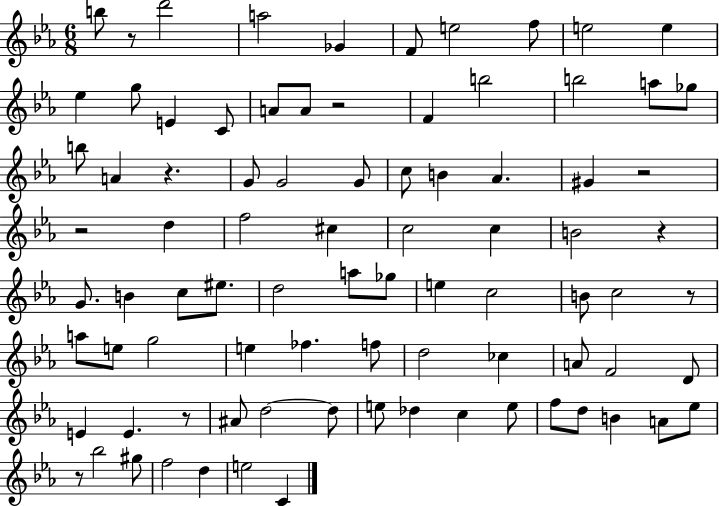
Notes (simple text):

B5/e R/e D6/h A5/h Gb4/q F4/e E5/h F5/e E5/h E5/q Eb5/q G5/e E4/q C4/e A4/e A4/e R/h F4/q B5/h B5/h A5/e Gb5/e B5/e A4/q R/q. G4/e G4/h G4/e C5/e B4/q Ab4/q. G#4/q R/h R/h D5/q F5/h C#5/q C5/h C5/q B4/h R/q G4/e. B4/q C5/e E#5/e. D5/h A5/e Gb5/e E5/q C5/h B4/e C5/h R/e A5/e E5/e G5/h E5/q Fb5/q. F5/e D5/h Cb5/q A4/e F4/h D4/e E4/q E4/q. R/e A#4/e D5/h D5/e E5/e Db5/q C5/q E5/e F5/e D5/e B4/q A4/e Eb5/e R/e Bb5/h G#5/e F5/h D5/q E5/h C4/q